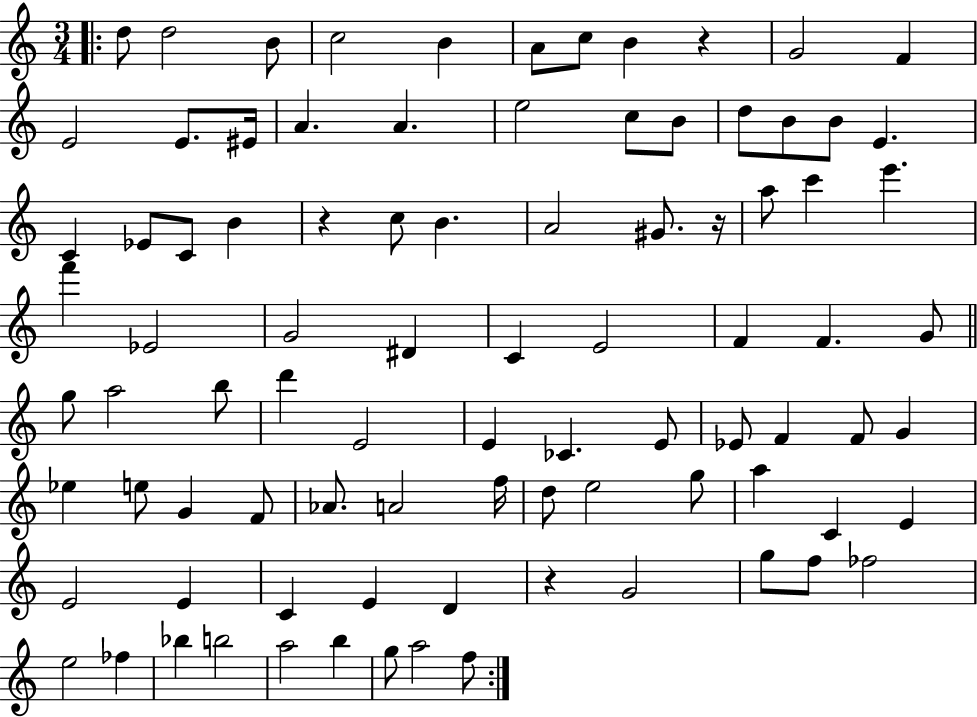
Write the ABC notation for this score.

X:1
T:
M:3/4
L:1/8
K:C
|: d d4 B | c4 B2 | A c B2 z2 | G4 F2 |
E4 E3/2 ^E/2 | A3 A3 | e4 c B | d B B E3 |
C2 _E C B2 | z2 c B3 | A4 ^G3/2 z/2 | a c'2 e'3 |
f'2 _E4 | G4 ^D2 | C2 E4 | F2 F3 G ||
K:Am
g a4 b | d'2 E4 | E2 _C3 E | _E F2 F G2 |
_e2 =e G2 F | _A3/2 =A4 f/2 | d e4 g | a2 C2 E2 |
E4 E2 | C2 E2 D2 | z2 G4 | g f _f4 |
e4 _f2 | _b2 =b4 | a4 b2 | g a4 f :|